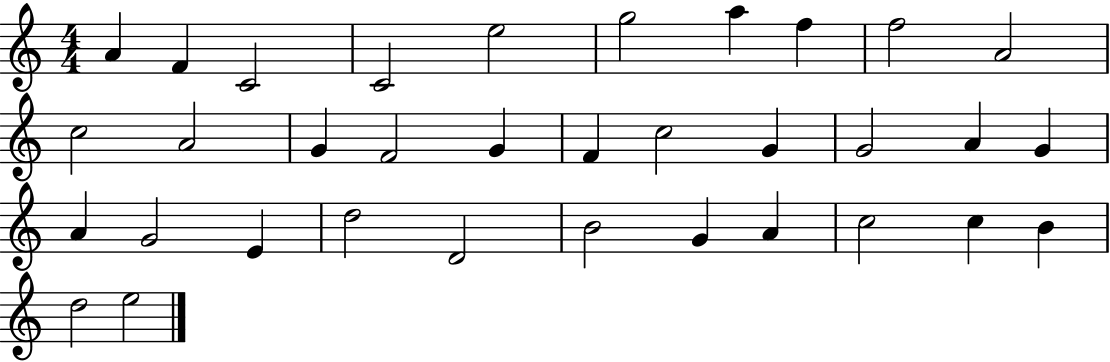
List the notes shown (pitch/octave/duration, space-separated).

A4/q F4/q C4/h C4/h E5/h G5/h A5/q F5/q F5/h A4/h C5/h A4/h G4/q F4/h G4/q F4/q C5/h G4/q G4/h A4/q G4/q A4/q G4/h E4/q D5/h D4/h B4/h G4/q A4/q C5/h C5/q B4/q D5/h E5/h